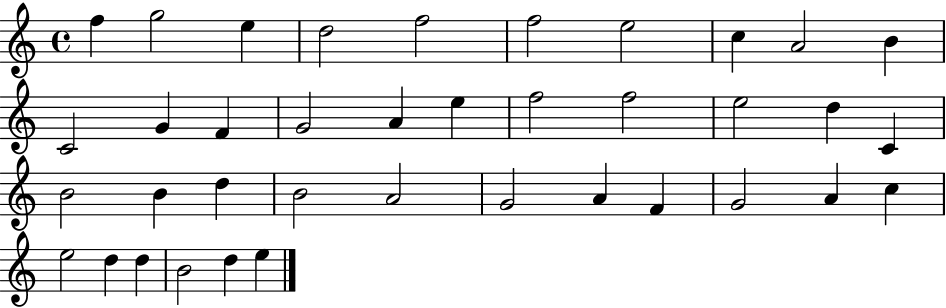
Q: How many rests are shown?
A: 0